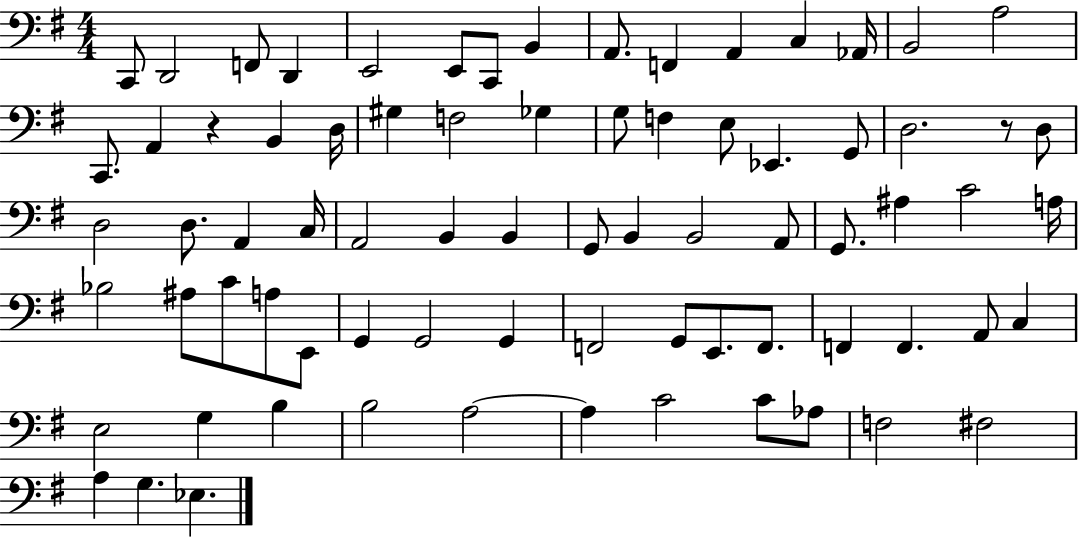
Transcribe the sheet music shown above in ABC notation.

X:1
T:
M:4/4
L:1/8
K:G clef=bass
C,, D,,4 =F,, D,,2 | E,,4 E,, C,, B,,2 | A,,3/2 =F,,2 A,,2 C,2 _A,,/2 | B,,4 A,4 |
C,,3/2 A,,2 z2 B,,2 D,/2 | ^G,2 =F,4 _G,2 | G, =F,2 E, _E,,3 G,, | D,6 z D, |
D,4 D,3/2 A,,2 C,/2 | A,,4 B,,2 B,,2 | G,, B,,2 B,,4 A,, | G,,3/2 ^A,2 C4 =A,/2 |
_B,4 ^A, C =A, E,, | G,,2 G,,4 G,,2 | =F,,4 G,, E,,3/2 =F,,3/2 | =F,,2 =F,,3 A,, C,2 |
E,4 G,2 B,2 | B,4 A,4- | A,2 C4 C _A, | =F,4 ^F,4 |
A,2 G,3 _E,3 |]